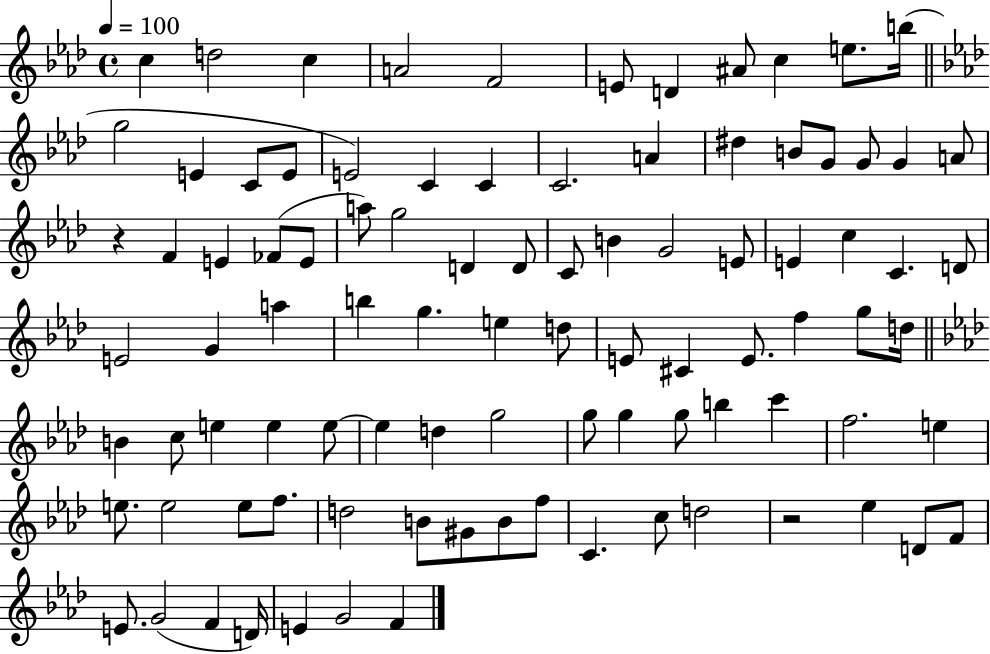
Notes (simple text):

C5/q D5/h C5/q A4/h F4/h E4/e D4/q A#4/e C5/q E5/e. B5/s G5/h E4/q C4/e E4/e E4/h C4/q C4/q C4/h. A4/q D#5/q B4/e G4/e G4/e G4/q A4/e R/q F4/q E4/q Fb4/e E4/e A5/e G5/h D4/q D4/e C4/e B4/q G4/h E4/e E4/q C5/q C4/q. D4/e E4/h G4/q A5/q B5/q G5/q. E5/q D5/e E4/e C#4/q E4/e. F5/q G5/e D5/s B4/q C5/e E5/q E5/q E5/e E5/q D5/q G5/h G5/e G5/q G5/e B5/q C6/q F5/h. E5/q E5/e. E5/h E5/e F5/e. D5/h B4/e G#4/e B4/e F5/e C4/q. C5/e D5/h R/h Eb5/q D4/e F4/e E4/e. G4/h F4/q D4/s E4/q G4/h F4/q